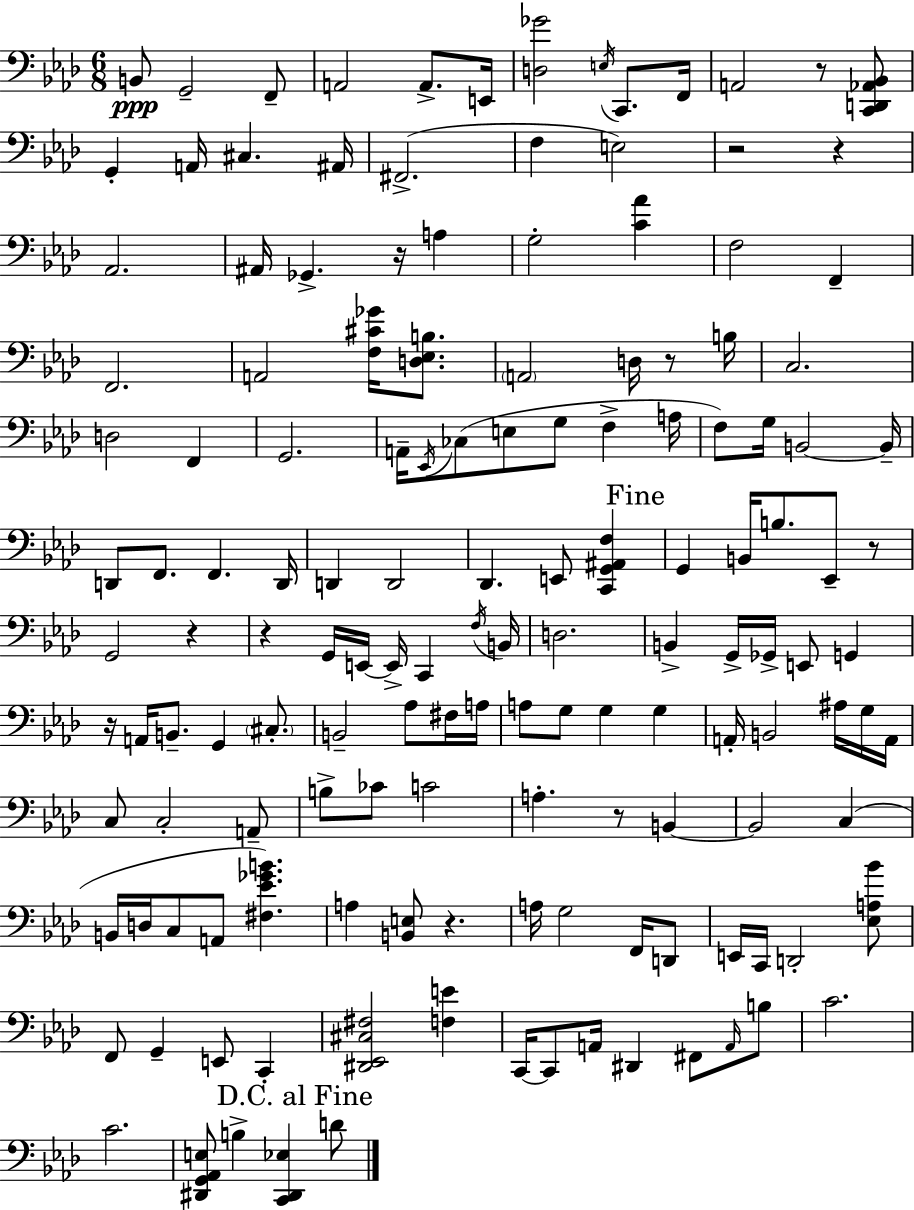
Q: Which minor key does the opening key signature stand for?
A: F minor